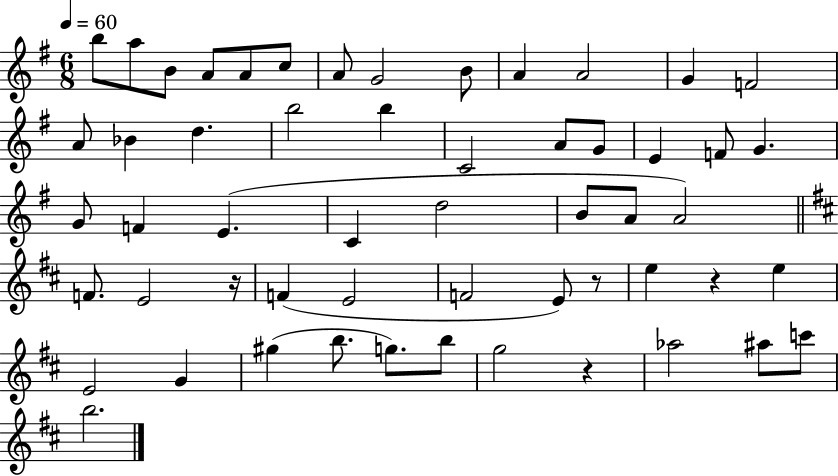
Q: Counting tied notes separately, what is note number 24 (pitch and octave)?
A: G4